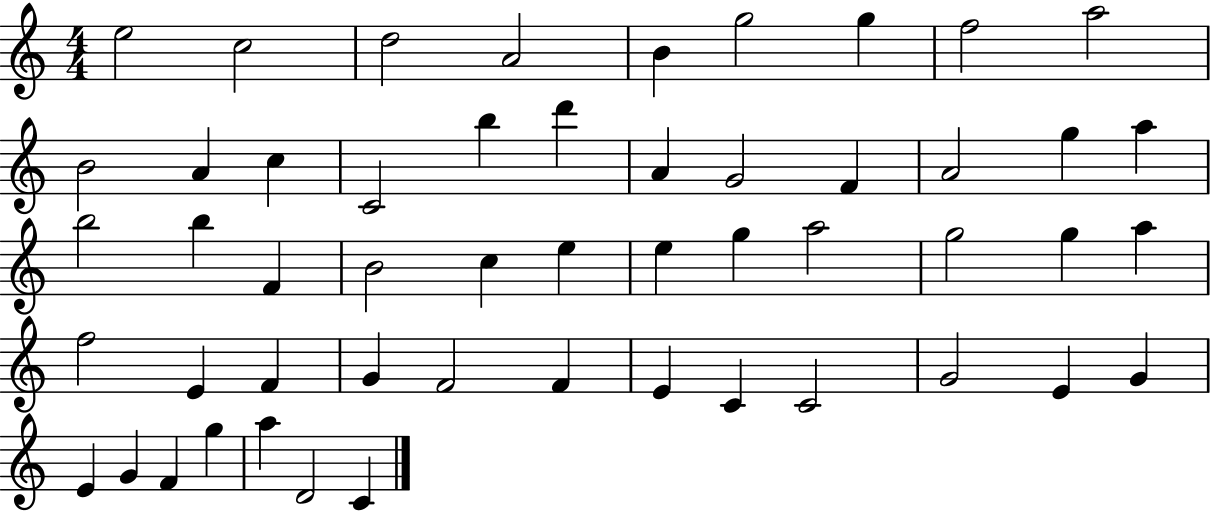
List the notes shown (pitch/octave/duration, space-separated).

E5/h C5/h D5/h A4/h B4/q G5/h G5/q F5/h A5/h B4/h A4/q C5/q C4/h B5/q D6/q A4/q G4/h F4/q A4/h G5/q A5/q B5/h B5/q F4/q B4/h C5/q E5/q E5/q G5/q A5/h G5/h G5/q A5/q F5/h E4/q F4/q G4/q F4/h F4/q E4/q C4/q C4/h G4/h E4/q G4/q E4/q G4/q F4/q G5/q A5/q D4/h C4/q